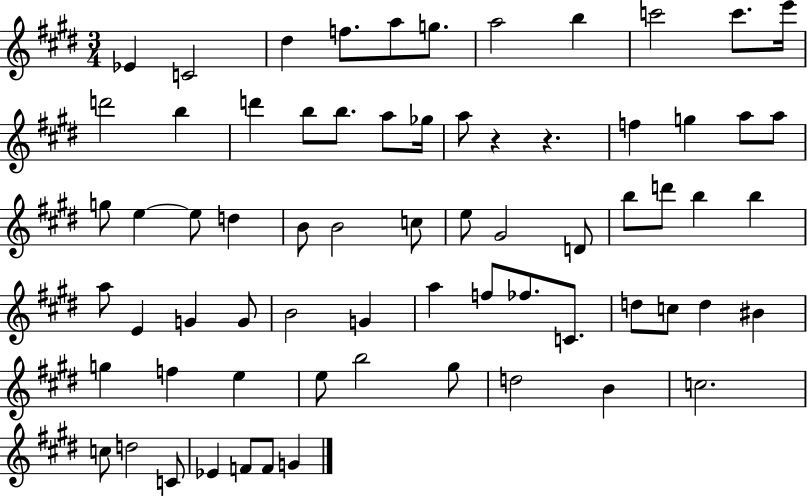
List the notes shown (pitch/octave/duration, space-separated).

Eb4/q C4/h D#5/q F5/e. A5/e G5/e. A5/h B5/q C6/h C6/e. E6/s D6/h B5/q D6/q B5/e B5/e. A5/e Gb5/s A5/e R/q R/q. F5/q G5/q A5/e A5/e G5/e E5/q E5/e D5/q B4/e B4/h C5/e E5/e G#4/h D4/e B5/e D6/e B5/q B5/q A5/e E4/q G4/q G4/e B4/h G4/q A5/q F5/e Fb5/e. C4/e. D5/e C5/e D5/q B#4/q G5/q F5/q E5/q E5/e B5/h G#5/e D5/h B4/q C5/h. C5/e D5/h C4/e Eb4/q F4/e F4/e G4/q